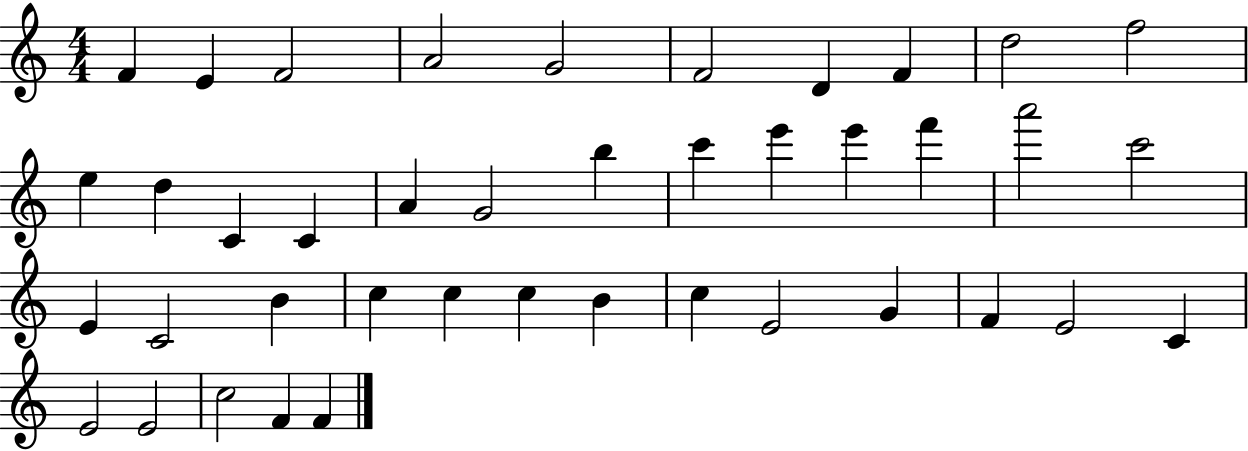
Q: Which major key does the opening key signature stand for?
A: C major